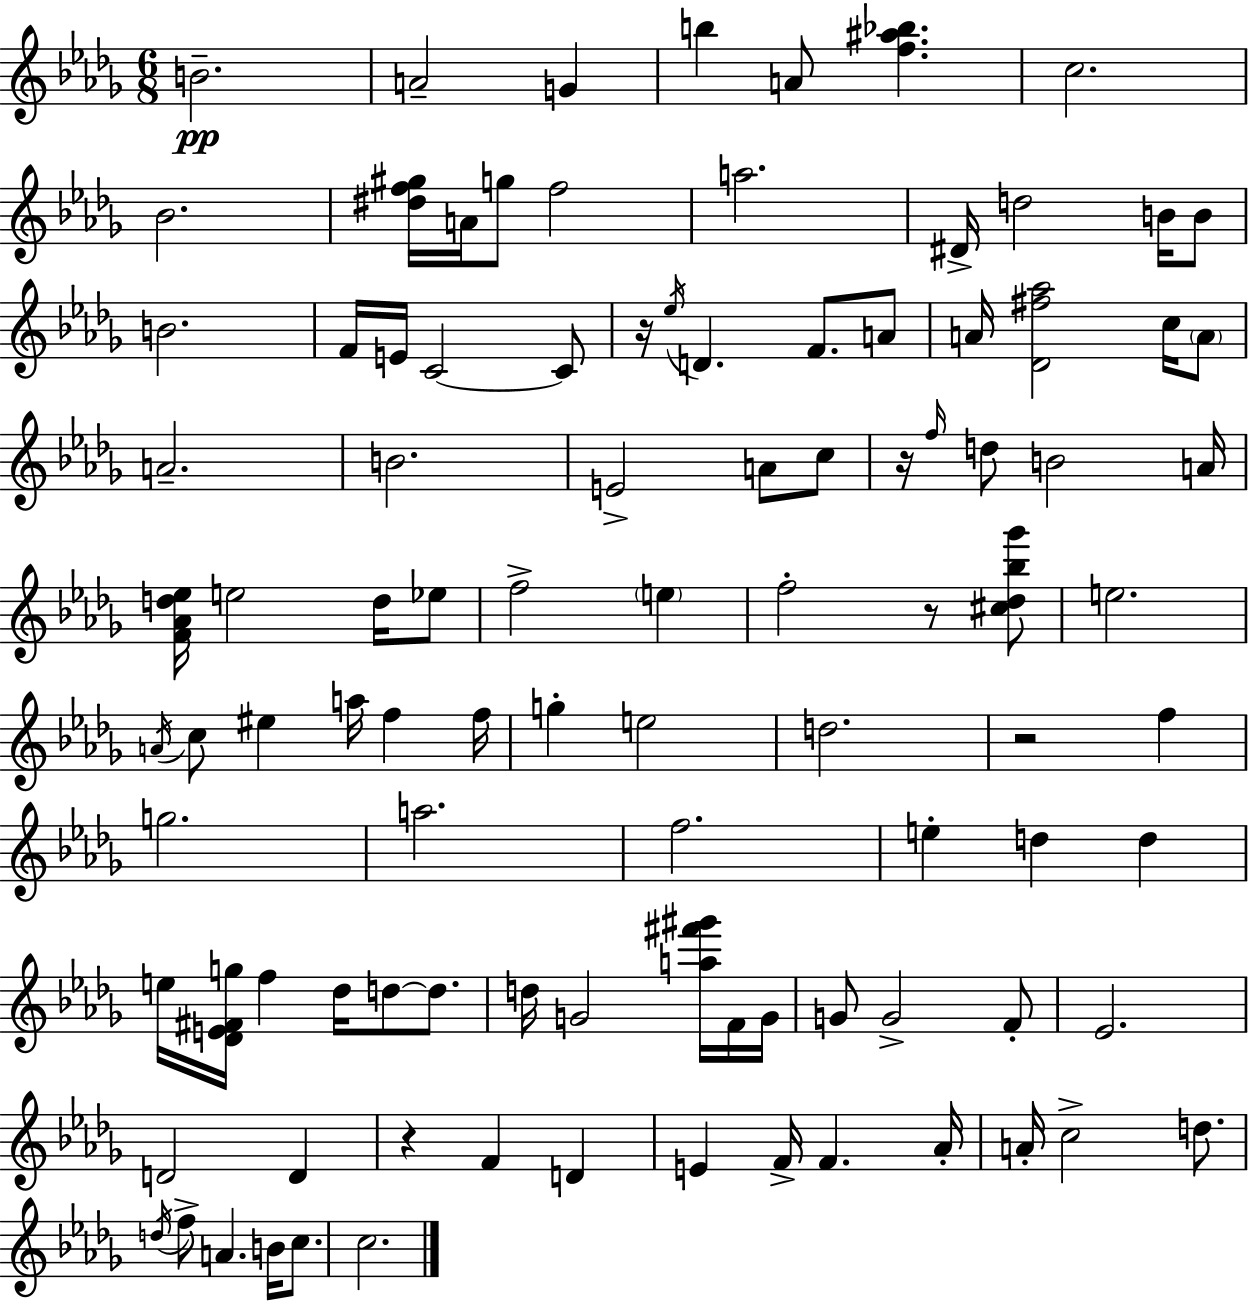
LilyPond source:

{
  \clef treble
  \numericTimeSignature
  \time 6/8
  \key bes \minor
  b'2.--\pp | a'2-- g'4 | b''4 a'8 <f'' ais'' bes''>4. | c''2. | \break bes'2. | <dis'' f'' gis''>16 a'16 g''8 f''2 | a''2. | dis'16-> d''2 b'16 b'8 | \break b'2. | f'16 e'16 c'2~ c'8 | r16 \acciaccatura { ees''16 } d'4. f'8. a'8 | a'16 <des' fis'' aes''>2 c''16 \parenthesize a'8 | \break a'2.-- | b'2. | e'2-> a'8 c''8 | r16 \grace { f''16 } d''8 b'2 a'16 | \break <f' aes' d'' ees''>16 e''2 d''16 ees''8 | f''2-> \parenthesize e''4 | f''2-. r8 <cis'' des'' bes'' ges'''>8 | e''2. | \break \acciaccatura { a'16 } c''8 eis''4 a''16 f''4 f''16 | g''4-. e''2 | d''2. | r2 f''4 | \break g''2. | a''2. | f''2. | e''4-. d''4 d''4 | \break e''16 <des' e' fis' g''>16 f''4 des''16 d''8~ d''8. | d''16 g'2 <a'' fis''' gis'''>16 f'16 g'16 | g'8 g'2-> f'8-. | ees'2. | \break d'2 d'4 | r4 f'4 d'4 | e'4 f'16-> f'4. aes'16-. | a'16-. c''2-> d''8. | \break \acciaccatura { d''16 } f''8-> a'4. b'16 c''8. | c''2. | \bar "|."
}